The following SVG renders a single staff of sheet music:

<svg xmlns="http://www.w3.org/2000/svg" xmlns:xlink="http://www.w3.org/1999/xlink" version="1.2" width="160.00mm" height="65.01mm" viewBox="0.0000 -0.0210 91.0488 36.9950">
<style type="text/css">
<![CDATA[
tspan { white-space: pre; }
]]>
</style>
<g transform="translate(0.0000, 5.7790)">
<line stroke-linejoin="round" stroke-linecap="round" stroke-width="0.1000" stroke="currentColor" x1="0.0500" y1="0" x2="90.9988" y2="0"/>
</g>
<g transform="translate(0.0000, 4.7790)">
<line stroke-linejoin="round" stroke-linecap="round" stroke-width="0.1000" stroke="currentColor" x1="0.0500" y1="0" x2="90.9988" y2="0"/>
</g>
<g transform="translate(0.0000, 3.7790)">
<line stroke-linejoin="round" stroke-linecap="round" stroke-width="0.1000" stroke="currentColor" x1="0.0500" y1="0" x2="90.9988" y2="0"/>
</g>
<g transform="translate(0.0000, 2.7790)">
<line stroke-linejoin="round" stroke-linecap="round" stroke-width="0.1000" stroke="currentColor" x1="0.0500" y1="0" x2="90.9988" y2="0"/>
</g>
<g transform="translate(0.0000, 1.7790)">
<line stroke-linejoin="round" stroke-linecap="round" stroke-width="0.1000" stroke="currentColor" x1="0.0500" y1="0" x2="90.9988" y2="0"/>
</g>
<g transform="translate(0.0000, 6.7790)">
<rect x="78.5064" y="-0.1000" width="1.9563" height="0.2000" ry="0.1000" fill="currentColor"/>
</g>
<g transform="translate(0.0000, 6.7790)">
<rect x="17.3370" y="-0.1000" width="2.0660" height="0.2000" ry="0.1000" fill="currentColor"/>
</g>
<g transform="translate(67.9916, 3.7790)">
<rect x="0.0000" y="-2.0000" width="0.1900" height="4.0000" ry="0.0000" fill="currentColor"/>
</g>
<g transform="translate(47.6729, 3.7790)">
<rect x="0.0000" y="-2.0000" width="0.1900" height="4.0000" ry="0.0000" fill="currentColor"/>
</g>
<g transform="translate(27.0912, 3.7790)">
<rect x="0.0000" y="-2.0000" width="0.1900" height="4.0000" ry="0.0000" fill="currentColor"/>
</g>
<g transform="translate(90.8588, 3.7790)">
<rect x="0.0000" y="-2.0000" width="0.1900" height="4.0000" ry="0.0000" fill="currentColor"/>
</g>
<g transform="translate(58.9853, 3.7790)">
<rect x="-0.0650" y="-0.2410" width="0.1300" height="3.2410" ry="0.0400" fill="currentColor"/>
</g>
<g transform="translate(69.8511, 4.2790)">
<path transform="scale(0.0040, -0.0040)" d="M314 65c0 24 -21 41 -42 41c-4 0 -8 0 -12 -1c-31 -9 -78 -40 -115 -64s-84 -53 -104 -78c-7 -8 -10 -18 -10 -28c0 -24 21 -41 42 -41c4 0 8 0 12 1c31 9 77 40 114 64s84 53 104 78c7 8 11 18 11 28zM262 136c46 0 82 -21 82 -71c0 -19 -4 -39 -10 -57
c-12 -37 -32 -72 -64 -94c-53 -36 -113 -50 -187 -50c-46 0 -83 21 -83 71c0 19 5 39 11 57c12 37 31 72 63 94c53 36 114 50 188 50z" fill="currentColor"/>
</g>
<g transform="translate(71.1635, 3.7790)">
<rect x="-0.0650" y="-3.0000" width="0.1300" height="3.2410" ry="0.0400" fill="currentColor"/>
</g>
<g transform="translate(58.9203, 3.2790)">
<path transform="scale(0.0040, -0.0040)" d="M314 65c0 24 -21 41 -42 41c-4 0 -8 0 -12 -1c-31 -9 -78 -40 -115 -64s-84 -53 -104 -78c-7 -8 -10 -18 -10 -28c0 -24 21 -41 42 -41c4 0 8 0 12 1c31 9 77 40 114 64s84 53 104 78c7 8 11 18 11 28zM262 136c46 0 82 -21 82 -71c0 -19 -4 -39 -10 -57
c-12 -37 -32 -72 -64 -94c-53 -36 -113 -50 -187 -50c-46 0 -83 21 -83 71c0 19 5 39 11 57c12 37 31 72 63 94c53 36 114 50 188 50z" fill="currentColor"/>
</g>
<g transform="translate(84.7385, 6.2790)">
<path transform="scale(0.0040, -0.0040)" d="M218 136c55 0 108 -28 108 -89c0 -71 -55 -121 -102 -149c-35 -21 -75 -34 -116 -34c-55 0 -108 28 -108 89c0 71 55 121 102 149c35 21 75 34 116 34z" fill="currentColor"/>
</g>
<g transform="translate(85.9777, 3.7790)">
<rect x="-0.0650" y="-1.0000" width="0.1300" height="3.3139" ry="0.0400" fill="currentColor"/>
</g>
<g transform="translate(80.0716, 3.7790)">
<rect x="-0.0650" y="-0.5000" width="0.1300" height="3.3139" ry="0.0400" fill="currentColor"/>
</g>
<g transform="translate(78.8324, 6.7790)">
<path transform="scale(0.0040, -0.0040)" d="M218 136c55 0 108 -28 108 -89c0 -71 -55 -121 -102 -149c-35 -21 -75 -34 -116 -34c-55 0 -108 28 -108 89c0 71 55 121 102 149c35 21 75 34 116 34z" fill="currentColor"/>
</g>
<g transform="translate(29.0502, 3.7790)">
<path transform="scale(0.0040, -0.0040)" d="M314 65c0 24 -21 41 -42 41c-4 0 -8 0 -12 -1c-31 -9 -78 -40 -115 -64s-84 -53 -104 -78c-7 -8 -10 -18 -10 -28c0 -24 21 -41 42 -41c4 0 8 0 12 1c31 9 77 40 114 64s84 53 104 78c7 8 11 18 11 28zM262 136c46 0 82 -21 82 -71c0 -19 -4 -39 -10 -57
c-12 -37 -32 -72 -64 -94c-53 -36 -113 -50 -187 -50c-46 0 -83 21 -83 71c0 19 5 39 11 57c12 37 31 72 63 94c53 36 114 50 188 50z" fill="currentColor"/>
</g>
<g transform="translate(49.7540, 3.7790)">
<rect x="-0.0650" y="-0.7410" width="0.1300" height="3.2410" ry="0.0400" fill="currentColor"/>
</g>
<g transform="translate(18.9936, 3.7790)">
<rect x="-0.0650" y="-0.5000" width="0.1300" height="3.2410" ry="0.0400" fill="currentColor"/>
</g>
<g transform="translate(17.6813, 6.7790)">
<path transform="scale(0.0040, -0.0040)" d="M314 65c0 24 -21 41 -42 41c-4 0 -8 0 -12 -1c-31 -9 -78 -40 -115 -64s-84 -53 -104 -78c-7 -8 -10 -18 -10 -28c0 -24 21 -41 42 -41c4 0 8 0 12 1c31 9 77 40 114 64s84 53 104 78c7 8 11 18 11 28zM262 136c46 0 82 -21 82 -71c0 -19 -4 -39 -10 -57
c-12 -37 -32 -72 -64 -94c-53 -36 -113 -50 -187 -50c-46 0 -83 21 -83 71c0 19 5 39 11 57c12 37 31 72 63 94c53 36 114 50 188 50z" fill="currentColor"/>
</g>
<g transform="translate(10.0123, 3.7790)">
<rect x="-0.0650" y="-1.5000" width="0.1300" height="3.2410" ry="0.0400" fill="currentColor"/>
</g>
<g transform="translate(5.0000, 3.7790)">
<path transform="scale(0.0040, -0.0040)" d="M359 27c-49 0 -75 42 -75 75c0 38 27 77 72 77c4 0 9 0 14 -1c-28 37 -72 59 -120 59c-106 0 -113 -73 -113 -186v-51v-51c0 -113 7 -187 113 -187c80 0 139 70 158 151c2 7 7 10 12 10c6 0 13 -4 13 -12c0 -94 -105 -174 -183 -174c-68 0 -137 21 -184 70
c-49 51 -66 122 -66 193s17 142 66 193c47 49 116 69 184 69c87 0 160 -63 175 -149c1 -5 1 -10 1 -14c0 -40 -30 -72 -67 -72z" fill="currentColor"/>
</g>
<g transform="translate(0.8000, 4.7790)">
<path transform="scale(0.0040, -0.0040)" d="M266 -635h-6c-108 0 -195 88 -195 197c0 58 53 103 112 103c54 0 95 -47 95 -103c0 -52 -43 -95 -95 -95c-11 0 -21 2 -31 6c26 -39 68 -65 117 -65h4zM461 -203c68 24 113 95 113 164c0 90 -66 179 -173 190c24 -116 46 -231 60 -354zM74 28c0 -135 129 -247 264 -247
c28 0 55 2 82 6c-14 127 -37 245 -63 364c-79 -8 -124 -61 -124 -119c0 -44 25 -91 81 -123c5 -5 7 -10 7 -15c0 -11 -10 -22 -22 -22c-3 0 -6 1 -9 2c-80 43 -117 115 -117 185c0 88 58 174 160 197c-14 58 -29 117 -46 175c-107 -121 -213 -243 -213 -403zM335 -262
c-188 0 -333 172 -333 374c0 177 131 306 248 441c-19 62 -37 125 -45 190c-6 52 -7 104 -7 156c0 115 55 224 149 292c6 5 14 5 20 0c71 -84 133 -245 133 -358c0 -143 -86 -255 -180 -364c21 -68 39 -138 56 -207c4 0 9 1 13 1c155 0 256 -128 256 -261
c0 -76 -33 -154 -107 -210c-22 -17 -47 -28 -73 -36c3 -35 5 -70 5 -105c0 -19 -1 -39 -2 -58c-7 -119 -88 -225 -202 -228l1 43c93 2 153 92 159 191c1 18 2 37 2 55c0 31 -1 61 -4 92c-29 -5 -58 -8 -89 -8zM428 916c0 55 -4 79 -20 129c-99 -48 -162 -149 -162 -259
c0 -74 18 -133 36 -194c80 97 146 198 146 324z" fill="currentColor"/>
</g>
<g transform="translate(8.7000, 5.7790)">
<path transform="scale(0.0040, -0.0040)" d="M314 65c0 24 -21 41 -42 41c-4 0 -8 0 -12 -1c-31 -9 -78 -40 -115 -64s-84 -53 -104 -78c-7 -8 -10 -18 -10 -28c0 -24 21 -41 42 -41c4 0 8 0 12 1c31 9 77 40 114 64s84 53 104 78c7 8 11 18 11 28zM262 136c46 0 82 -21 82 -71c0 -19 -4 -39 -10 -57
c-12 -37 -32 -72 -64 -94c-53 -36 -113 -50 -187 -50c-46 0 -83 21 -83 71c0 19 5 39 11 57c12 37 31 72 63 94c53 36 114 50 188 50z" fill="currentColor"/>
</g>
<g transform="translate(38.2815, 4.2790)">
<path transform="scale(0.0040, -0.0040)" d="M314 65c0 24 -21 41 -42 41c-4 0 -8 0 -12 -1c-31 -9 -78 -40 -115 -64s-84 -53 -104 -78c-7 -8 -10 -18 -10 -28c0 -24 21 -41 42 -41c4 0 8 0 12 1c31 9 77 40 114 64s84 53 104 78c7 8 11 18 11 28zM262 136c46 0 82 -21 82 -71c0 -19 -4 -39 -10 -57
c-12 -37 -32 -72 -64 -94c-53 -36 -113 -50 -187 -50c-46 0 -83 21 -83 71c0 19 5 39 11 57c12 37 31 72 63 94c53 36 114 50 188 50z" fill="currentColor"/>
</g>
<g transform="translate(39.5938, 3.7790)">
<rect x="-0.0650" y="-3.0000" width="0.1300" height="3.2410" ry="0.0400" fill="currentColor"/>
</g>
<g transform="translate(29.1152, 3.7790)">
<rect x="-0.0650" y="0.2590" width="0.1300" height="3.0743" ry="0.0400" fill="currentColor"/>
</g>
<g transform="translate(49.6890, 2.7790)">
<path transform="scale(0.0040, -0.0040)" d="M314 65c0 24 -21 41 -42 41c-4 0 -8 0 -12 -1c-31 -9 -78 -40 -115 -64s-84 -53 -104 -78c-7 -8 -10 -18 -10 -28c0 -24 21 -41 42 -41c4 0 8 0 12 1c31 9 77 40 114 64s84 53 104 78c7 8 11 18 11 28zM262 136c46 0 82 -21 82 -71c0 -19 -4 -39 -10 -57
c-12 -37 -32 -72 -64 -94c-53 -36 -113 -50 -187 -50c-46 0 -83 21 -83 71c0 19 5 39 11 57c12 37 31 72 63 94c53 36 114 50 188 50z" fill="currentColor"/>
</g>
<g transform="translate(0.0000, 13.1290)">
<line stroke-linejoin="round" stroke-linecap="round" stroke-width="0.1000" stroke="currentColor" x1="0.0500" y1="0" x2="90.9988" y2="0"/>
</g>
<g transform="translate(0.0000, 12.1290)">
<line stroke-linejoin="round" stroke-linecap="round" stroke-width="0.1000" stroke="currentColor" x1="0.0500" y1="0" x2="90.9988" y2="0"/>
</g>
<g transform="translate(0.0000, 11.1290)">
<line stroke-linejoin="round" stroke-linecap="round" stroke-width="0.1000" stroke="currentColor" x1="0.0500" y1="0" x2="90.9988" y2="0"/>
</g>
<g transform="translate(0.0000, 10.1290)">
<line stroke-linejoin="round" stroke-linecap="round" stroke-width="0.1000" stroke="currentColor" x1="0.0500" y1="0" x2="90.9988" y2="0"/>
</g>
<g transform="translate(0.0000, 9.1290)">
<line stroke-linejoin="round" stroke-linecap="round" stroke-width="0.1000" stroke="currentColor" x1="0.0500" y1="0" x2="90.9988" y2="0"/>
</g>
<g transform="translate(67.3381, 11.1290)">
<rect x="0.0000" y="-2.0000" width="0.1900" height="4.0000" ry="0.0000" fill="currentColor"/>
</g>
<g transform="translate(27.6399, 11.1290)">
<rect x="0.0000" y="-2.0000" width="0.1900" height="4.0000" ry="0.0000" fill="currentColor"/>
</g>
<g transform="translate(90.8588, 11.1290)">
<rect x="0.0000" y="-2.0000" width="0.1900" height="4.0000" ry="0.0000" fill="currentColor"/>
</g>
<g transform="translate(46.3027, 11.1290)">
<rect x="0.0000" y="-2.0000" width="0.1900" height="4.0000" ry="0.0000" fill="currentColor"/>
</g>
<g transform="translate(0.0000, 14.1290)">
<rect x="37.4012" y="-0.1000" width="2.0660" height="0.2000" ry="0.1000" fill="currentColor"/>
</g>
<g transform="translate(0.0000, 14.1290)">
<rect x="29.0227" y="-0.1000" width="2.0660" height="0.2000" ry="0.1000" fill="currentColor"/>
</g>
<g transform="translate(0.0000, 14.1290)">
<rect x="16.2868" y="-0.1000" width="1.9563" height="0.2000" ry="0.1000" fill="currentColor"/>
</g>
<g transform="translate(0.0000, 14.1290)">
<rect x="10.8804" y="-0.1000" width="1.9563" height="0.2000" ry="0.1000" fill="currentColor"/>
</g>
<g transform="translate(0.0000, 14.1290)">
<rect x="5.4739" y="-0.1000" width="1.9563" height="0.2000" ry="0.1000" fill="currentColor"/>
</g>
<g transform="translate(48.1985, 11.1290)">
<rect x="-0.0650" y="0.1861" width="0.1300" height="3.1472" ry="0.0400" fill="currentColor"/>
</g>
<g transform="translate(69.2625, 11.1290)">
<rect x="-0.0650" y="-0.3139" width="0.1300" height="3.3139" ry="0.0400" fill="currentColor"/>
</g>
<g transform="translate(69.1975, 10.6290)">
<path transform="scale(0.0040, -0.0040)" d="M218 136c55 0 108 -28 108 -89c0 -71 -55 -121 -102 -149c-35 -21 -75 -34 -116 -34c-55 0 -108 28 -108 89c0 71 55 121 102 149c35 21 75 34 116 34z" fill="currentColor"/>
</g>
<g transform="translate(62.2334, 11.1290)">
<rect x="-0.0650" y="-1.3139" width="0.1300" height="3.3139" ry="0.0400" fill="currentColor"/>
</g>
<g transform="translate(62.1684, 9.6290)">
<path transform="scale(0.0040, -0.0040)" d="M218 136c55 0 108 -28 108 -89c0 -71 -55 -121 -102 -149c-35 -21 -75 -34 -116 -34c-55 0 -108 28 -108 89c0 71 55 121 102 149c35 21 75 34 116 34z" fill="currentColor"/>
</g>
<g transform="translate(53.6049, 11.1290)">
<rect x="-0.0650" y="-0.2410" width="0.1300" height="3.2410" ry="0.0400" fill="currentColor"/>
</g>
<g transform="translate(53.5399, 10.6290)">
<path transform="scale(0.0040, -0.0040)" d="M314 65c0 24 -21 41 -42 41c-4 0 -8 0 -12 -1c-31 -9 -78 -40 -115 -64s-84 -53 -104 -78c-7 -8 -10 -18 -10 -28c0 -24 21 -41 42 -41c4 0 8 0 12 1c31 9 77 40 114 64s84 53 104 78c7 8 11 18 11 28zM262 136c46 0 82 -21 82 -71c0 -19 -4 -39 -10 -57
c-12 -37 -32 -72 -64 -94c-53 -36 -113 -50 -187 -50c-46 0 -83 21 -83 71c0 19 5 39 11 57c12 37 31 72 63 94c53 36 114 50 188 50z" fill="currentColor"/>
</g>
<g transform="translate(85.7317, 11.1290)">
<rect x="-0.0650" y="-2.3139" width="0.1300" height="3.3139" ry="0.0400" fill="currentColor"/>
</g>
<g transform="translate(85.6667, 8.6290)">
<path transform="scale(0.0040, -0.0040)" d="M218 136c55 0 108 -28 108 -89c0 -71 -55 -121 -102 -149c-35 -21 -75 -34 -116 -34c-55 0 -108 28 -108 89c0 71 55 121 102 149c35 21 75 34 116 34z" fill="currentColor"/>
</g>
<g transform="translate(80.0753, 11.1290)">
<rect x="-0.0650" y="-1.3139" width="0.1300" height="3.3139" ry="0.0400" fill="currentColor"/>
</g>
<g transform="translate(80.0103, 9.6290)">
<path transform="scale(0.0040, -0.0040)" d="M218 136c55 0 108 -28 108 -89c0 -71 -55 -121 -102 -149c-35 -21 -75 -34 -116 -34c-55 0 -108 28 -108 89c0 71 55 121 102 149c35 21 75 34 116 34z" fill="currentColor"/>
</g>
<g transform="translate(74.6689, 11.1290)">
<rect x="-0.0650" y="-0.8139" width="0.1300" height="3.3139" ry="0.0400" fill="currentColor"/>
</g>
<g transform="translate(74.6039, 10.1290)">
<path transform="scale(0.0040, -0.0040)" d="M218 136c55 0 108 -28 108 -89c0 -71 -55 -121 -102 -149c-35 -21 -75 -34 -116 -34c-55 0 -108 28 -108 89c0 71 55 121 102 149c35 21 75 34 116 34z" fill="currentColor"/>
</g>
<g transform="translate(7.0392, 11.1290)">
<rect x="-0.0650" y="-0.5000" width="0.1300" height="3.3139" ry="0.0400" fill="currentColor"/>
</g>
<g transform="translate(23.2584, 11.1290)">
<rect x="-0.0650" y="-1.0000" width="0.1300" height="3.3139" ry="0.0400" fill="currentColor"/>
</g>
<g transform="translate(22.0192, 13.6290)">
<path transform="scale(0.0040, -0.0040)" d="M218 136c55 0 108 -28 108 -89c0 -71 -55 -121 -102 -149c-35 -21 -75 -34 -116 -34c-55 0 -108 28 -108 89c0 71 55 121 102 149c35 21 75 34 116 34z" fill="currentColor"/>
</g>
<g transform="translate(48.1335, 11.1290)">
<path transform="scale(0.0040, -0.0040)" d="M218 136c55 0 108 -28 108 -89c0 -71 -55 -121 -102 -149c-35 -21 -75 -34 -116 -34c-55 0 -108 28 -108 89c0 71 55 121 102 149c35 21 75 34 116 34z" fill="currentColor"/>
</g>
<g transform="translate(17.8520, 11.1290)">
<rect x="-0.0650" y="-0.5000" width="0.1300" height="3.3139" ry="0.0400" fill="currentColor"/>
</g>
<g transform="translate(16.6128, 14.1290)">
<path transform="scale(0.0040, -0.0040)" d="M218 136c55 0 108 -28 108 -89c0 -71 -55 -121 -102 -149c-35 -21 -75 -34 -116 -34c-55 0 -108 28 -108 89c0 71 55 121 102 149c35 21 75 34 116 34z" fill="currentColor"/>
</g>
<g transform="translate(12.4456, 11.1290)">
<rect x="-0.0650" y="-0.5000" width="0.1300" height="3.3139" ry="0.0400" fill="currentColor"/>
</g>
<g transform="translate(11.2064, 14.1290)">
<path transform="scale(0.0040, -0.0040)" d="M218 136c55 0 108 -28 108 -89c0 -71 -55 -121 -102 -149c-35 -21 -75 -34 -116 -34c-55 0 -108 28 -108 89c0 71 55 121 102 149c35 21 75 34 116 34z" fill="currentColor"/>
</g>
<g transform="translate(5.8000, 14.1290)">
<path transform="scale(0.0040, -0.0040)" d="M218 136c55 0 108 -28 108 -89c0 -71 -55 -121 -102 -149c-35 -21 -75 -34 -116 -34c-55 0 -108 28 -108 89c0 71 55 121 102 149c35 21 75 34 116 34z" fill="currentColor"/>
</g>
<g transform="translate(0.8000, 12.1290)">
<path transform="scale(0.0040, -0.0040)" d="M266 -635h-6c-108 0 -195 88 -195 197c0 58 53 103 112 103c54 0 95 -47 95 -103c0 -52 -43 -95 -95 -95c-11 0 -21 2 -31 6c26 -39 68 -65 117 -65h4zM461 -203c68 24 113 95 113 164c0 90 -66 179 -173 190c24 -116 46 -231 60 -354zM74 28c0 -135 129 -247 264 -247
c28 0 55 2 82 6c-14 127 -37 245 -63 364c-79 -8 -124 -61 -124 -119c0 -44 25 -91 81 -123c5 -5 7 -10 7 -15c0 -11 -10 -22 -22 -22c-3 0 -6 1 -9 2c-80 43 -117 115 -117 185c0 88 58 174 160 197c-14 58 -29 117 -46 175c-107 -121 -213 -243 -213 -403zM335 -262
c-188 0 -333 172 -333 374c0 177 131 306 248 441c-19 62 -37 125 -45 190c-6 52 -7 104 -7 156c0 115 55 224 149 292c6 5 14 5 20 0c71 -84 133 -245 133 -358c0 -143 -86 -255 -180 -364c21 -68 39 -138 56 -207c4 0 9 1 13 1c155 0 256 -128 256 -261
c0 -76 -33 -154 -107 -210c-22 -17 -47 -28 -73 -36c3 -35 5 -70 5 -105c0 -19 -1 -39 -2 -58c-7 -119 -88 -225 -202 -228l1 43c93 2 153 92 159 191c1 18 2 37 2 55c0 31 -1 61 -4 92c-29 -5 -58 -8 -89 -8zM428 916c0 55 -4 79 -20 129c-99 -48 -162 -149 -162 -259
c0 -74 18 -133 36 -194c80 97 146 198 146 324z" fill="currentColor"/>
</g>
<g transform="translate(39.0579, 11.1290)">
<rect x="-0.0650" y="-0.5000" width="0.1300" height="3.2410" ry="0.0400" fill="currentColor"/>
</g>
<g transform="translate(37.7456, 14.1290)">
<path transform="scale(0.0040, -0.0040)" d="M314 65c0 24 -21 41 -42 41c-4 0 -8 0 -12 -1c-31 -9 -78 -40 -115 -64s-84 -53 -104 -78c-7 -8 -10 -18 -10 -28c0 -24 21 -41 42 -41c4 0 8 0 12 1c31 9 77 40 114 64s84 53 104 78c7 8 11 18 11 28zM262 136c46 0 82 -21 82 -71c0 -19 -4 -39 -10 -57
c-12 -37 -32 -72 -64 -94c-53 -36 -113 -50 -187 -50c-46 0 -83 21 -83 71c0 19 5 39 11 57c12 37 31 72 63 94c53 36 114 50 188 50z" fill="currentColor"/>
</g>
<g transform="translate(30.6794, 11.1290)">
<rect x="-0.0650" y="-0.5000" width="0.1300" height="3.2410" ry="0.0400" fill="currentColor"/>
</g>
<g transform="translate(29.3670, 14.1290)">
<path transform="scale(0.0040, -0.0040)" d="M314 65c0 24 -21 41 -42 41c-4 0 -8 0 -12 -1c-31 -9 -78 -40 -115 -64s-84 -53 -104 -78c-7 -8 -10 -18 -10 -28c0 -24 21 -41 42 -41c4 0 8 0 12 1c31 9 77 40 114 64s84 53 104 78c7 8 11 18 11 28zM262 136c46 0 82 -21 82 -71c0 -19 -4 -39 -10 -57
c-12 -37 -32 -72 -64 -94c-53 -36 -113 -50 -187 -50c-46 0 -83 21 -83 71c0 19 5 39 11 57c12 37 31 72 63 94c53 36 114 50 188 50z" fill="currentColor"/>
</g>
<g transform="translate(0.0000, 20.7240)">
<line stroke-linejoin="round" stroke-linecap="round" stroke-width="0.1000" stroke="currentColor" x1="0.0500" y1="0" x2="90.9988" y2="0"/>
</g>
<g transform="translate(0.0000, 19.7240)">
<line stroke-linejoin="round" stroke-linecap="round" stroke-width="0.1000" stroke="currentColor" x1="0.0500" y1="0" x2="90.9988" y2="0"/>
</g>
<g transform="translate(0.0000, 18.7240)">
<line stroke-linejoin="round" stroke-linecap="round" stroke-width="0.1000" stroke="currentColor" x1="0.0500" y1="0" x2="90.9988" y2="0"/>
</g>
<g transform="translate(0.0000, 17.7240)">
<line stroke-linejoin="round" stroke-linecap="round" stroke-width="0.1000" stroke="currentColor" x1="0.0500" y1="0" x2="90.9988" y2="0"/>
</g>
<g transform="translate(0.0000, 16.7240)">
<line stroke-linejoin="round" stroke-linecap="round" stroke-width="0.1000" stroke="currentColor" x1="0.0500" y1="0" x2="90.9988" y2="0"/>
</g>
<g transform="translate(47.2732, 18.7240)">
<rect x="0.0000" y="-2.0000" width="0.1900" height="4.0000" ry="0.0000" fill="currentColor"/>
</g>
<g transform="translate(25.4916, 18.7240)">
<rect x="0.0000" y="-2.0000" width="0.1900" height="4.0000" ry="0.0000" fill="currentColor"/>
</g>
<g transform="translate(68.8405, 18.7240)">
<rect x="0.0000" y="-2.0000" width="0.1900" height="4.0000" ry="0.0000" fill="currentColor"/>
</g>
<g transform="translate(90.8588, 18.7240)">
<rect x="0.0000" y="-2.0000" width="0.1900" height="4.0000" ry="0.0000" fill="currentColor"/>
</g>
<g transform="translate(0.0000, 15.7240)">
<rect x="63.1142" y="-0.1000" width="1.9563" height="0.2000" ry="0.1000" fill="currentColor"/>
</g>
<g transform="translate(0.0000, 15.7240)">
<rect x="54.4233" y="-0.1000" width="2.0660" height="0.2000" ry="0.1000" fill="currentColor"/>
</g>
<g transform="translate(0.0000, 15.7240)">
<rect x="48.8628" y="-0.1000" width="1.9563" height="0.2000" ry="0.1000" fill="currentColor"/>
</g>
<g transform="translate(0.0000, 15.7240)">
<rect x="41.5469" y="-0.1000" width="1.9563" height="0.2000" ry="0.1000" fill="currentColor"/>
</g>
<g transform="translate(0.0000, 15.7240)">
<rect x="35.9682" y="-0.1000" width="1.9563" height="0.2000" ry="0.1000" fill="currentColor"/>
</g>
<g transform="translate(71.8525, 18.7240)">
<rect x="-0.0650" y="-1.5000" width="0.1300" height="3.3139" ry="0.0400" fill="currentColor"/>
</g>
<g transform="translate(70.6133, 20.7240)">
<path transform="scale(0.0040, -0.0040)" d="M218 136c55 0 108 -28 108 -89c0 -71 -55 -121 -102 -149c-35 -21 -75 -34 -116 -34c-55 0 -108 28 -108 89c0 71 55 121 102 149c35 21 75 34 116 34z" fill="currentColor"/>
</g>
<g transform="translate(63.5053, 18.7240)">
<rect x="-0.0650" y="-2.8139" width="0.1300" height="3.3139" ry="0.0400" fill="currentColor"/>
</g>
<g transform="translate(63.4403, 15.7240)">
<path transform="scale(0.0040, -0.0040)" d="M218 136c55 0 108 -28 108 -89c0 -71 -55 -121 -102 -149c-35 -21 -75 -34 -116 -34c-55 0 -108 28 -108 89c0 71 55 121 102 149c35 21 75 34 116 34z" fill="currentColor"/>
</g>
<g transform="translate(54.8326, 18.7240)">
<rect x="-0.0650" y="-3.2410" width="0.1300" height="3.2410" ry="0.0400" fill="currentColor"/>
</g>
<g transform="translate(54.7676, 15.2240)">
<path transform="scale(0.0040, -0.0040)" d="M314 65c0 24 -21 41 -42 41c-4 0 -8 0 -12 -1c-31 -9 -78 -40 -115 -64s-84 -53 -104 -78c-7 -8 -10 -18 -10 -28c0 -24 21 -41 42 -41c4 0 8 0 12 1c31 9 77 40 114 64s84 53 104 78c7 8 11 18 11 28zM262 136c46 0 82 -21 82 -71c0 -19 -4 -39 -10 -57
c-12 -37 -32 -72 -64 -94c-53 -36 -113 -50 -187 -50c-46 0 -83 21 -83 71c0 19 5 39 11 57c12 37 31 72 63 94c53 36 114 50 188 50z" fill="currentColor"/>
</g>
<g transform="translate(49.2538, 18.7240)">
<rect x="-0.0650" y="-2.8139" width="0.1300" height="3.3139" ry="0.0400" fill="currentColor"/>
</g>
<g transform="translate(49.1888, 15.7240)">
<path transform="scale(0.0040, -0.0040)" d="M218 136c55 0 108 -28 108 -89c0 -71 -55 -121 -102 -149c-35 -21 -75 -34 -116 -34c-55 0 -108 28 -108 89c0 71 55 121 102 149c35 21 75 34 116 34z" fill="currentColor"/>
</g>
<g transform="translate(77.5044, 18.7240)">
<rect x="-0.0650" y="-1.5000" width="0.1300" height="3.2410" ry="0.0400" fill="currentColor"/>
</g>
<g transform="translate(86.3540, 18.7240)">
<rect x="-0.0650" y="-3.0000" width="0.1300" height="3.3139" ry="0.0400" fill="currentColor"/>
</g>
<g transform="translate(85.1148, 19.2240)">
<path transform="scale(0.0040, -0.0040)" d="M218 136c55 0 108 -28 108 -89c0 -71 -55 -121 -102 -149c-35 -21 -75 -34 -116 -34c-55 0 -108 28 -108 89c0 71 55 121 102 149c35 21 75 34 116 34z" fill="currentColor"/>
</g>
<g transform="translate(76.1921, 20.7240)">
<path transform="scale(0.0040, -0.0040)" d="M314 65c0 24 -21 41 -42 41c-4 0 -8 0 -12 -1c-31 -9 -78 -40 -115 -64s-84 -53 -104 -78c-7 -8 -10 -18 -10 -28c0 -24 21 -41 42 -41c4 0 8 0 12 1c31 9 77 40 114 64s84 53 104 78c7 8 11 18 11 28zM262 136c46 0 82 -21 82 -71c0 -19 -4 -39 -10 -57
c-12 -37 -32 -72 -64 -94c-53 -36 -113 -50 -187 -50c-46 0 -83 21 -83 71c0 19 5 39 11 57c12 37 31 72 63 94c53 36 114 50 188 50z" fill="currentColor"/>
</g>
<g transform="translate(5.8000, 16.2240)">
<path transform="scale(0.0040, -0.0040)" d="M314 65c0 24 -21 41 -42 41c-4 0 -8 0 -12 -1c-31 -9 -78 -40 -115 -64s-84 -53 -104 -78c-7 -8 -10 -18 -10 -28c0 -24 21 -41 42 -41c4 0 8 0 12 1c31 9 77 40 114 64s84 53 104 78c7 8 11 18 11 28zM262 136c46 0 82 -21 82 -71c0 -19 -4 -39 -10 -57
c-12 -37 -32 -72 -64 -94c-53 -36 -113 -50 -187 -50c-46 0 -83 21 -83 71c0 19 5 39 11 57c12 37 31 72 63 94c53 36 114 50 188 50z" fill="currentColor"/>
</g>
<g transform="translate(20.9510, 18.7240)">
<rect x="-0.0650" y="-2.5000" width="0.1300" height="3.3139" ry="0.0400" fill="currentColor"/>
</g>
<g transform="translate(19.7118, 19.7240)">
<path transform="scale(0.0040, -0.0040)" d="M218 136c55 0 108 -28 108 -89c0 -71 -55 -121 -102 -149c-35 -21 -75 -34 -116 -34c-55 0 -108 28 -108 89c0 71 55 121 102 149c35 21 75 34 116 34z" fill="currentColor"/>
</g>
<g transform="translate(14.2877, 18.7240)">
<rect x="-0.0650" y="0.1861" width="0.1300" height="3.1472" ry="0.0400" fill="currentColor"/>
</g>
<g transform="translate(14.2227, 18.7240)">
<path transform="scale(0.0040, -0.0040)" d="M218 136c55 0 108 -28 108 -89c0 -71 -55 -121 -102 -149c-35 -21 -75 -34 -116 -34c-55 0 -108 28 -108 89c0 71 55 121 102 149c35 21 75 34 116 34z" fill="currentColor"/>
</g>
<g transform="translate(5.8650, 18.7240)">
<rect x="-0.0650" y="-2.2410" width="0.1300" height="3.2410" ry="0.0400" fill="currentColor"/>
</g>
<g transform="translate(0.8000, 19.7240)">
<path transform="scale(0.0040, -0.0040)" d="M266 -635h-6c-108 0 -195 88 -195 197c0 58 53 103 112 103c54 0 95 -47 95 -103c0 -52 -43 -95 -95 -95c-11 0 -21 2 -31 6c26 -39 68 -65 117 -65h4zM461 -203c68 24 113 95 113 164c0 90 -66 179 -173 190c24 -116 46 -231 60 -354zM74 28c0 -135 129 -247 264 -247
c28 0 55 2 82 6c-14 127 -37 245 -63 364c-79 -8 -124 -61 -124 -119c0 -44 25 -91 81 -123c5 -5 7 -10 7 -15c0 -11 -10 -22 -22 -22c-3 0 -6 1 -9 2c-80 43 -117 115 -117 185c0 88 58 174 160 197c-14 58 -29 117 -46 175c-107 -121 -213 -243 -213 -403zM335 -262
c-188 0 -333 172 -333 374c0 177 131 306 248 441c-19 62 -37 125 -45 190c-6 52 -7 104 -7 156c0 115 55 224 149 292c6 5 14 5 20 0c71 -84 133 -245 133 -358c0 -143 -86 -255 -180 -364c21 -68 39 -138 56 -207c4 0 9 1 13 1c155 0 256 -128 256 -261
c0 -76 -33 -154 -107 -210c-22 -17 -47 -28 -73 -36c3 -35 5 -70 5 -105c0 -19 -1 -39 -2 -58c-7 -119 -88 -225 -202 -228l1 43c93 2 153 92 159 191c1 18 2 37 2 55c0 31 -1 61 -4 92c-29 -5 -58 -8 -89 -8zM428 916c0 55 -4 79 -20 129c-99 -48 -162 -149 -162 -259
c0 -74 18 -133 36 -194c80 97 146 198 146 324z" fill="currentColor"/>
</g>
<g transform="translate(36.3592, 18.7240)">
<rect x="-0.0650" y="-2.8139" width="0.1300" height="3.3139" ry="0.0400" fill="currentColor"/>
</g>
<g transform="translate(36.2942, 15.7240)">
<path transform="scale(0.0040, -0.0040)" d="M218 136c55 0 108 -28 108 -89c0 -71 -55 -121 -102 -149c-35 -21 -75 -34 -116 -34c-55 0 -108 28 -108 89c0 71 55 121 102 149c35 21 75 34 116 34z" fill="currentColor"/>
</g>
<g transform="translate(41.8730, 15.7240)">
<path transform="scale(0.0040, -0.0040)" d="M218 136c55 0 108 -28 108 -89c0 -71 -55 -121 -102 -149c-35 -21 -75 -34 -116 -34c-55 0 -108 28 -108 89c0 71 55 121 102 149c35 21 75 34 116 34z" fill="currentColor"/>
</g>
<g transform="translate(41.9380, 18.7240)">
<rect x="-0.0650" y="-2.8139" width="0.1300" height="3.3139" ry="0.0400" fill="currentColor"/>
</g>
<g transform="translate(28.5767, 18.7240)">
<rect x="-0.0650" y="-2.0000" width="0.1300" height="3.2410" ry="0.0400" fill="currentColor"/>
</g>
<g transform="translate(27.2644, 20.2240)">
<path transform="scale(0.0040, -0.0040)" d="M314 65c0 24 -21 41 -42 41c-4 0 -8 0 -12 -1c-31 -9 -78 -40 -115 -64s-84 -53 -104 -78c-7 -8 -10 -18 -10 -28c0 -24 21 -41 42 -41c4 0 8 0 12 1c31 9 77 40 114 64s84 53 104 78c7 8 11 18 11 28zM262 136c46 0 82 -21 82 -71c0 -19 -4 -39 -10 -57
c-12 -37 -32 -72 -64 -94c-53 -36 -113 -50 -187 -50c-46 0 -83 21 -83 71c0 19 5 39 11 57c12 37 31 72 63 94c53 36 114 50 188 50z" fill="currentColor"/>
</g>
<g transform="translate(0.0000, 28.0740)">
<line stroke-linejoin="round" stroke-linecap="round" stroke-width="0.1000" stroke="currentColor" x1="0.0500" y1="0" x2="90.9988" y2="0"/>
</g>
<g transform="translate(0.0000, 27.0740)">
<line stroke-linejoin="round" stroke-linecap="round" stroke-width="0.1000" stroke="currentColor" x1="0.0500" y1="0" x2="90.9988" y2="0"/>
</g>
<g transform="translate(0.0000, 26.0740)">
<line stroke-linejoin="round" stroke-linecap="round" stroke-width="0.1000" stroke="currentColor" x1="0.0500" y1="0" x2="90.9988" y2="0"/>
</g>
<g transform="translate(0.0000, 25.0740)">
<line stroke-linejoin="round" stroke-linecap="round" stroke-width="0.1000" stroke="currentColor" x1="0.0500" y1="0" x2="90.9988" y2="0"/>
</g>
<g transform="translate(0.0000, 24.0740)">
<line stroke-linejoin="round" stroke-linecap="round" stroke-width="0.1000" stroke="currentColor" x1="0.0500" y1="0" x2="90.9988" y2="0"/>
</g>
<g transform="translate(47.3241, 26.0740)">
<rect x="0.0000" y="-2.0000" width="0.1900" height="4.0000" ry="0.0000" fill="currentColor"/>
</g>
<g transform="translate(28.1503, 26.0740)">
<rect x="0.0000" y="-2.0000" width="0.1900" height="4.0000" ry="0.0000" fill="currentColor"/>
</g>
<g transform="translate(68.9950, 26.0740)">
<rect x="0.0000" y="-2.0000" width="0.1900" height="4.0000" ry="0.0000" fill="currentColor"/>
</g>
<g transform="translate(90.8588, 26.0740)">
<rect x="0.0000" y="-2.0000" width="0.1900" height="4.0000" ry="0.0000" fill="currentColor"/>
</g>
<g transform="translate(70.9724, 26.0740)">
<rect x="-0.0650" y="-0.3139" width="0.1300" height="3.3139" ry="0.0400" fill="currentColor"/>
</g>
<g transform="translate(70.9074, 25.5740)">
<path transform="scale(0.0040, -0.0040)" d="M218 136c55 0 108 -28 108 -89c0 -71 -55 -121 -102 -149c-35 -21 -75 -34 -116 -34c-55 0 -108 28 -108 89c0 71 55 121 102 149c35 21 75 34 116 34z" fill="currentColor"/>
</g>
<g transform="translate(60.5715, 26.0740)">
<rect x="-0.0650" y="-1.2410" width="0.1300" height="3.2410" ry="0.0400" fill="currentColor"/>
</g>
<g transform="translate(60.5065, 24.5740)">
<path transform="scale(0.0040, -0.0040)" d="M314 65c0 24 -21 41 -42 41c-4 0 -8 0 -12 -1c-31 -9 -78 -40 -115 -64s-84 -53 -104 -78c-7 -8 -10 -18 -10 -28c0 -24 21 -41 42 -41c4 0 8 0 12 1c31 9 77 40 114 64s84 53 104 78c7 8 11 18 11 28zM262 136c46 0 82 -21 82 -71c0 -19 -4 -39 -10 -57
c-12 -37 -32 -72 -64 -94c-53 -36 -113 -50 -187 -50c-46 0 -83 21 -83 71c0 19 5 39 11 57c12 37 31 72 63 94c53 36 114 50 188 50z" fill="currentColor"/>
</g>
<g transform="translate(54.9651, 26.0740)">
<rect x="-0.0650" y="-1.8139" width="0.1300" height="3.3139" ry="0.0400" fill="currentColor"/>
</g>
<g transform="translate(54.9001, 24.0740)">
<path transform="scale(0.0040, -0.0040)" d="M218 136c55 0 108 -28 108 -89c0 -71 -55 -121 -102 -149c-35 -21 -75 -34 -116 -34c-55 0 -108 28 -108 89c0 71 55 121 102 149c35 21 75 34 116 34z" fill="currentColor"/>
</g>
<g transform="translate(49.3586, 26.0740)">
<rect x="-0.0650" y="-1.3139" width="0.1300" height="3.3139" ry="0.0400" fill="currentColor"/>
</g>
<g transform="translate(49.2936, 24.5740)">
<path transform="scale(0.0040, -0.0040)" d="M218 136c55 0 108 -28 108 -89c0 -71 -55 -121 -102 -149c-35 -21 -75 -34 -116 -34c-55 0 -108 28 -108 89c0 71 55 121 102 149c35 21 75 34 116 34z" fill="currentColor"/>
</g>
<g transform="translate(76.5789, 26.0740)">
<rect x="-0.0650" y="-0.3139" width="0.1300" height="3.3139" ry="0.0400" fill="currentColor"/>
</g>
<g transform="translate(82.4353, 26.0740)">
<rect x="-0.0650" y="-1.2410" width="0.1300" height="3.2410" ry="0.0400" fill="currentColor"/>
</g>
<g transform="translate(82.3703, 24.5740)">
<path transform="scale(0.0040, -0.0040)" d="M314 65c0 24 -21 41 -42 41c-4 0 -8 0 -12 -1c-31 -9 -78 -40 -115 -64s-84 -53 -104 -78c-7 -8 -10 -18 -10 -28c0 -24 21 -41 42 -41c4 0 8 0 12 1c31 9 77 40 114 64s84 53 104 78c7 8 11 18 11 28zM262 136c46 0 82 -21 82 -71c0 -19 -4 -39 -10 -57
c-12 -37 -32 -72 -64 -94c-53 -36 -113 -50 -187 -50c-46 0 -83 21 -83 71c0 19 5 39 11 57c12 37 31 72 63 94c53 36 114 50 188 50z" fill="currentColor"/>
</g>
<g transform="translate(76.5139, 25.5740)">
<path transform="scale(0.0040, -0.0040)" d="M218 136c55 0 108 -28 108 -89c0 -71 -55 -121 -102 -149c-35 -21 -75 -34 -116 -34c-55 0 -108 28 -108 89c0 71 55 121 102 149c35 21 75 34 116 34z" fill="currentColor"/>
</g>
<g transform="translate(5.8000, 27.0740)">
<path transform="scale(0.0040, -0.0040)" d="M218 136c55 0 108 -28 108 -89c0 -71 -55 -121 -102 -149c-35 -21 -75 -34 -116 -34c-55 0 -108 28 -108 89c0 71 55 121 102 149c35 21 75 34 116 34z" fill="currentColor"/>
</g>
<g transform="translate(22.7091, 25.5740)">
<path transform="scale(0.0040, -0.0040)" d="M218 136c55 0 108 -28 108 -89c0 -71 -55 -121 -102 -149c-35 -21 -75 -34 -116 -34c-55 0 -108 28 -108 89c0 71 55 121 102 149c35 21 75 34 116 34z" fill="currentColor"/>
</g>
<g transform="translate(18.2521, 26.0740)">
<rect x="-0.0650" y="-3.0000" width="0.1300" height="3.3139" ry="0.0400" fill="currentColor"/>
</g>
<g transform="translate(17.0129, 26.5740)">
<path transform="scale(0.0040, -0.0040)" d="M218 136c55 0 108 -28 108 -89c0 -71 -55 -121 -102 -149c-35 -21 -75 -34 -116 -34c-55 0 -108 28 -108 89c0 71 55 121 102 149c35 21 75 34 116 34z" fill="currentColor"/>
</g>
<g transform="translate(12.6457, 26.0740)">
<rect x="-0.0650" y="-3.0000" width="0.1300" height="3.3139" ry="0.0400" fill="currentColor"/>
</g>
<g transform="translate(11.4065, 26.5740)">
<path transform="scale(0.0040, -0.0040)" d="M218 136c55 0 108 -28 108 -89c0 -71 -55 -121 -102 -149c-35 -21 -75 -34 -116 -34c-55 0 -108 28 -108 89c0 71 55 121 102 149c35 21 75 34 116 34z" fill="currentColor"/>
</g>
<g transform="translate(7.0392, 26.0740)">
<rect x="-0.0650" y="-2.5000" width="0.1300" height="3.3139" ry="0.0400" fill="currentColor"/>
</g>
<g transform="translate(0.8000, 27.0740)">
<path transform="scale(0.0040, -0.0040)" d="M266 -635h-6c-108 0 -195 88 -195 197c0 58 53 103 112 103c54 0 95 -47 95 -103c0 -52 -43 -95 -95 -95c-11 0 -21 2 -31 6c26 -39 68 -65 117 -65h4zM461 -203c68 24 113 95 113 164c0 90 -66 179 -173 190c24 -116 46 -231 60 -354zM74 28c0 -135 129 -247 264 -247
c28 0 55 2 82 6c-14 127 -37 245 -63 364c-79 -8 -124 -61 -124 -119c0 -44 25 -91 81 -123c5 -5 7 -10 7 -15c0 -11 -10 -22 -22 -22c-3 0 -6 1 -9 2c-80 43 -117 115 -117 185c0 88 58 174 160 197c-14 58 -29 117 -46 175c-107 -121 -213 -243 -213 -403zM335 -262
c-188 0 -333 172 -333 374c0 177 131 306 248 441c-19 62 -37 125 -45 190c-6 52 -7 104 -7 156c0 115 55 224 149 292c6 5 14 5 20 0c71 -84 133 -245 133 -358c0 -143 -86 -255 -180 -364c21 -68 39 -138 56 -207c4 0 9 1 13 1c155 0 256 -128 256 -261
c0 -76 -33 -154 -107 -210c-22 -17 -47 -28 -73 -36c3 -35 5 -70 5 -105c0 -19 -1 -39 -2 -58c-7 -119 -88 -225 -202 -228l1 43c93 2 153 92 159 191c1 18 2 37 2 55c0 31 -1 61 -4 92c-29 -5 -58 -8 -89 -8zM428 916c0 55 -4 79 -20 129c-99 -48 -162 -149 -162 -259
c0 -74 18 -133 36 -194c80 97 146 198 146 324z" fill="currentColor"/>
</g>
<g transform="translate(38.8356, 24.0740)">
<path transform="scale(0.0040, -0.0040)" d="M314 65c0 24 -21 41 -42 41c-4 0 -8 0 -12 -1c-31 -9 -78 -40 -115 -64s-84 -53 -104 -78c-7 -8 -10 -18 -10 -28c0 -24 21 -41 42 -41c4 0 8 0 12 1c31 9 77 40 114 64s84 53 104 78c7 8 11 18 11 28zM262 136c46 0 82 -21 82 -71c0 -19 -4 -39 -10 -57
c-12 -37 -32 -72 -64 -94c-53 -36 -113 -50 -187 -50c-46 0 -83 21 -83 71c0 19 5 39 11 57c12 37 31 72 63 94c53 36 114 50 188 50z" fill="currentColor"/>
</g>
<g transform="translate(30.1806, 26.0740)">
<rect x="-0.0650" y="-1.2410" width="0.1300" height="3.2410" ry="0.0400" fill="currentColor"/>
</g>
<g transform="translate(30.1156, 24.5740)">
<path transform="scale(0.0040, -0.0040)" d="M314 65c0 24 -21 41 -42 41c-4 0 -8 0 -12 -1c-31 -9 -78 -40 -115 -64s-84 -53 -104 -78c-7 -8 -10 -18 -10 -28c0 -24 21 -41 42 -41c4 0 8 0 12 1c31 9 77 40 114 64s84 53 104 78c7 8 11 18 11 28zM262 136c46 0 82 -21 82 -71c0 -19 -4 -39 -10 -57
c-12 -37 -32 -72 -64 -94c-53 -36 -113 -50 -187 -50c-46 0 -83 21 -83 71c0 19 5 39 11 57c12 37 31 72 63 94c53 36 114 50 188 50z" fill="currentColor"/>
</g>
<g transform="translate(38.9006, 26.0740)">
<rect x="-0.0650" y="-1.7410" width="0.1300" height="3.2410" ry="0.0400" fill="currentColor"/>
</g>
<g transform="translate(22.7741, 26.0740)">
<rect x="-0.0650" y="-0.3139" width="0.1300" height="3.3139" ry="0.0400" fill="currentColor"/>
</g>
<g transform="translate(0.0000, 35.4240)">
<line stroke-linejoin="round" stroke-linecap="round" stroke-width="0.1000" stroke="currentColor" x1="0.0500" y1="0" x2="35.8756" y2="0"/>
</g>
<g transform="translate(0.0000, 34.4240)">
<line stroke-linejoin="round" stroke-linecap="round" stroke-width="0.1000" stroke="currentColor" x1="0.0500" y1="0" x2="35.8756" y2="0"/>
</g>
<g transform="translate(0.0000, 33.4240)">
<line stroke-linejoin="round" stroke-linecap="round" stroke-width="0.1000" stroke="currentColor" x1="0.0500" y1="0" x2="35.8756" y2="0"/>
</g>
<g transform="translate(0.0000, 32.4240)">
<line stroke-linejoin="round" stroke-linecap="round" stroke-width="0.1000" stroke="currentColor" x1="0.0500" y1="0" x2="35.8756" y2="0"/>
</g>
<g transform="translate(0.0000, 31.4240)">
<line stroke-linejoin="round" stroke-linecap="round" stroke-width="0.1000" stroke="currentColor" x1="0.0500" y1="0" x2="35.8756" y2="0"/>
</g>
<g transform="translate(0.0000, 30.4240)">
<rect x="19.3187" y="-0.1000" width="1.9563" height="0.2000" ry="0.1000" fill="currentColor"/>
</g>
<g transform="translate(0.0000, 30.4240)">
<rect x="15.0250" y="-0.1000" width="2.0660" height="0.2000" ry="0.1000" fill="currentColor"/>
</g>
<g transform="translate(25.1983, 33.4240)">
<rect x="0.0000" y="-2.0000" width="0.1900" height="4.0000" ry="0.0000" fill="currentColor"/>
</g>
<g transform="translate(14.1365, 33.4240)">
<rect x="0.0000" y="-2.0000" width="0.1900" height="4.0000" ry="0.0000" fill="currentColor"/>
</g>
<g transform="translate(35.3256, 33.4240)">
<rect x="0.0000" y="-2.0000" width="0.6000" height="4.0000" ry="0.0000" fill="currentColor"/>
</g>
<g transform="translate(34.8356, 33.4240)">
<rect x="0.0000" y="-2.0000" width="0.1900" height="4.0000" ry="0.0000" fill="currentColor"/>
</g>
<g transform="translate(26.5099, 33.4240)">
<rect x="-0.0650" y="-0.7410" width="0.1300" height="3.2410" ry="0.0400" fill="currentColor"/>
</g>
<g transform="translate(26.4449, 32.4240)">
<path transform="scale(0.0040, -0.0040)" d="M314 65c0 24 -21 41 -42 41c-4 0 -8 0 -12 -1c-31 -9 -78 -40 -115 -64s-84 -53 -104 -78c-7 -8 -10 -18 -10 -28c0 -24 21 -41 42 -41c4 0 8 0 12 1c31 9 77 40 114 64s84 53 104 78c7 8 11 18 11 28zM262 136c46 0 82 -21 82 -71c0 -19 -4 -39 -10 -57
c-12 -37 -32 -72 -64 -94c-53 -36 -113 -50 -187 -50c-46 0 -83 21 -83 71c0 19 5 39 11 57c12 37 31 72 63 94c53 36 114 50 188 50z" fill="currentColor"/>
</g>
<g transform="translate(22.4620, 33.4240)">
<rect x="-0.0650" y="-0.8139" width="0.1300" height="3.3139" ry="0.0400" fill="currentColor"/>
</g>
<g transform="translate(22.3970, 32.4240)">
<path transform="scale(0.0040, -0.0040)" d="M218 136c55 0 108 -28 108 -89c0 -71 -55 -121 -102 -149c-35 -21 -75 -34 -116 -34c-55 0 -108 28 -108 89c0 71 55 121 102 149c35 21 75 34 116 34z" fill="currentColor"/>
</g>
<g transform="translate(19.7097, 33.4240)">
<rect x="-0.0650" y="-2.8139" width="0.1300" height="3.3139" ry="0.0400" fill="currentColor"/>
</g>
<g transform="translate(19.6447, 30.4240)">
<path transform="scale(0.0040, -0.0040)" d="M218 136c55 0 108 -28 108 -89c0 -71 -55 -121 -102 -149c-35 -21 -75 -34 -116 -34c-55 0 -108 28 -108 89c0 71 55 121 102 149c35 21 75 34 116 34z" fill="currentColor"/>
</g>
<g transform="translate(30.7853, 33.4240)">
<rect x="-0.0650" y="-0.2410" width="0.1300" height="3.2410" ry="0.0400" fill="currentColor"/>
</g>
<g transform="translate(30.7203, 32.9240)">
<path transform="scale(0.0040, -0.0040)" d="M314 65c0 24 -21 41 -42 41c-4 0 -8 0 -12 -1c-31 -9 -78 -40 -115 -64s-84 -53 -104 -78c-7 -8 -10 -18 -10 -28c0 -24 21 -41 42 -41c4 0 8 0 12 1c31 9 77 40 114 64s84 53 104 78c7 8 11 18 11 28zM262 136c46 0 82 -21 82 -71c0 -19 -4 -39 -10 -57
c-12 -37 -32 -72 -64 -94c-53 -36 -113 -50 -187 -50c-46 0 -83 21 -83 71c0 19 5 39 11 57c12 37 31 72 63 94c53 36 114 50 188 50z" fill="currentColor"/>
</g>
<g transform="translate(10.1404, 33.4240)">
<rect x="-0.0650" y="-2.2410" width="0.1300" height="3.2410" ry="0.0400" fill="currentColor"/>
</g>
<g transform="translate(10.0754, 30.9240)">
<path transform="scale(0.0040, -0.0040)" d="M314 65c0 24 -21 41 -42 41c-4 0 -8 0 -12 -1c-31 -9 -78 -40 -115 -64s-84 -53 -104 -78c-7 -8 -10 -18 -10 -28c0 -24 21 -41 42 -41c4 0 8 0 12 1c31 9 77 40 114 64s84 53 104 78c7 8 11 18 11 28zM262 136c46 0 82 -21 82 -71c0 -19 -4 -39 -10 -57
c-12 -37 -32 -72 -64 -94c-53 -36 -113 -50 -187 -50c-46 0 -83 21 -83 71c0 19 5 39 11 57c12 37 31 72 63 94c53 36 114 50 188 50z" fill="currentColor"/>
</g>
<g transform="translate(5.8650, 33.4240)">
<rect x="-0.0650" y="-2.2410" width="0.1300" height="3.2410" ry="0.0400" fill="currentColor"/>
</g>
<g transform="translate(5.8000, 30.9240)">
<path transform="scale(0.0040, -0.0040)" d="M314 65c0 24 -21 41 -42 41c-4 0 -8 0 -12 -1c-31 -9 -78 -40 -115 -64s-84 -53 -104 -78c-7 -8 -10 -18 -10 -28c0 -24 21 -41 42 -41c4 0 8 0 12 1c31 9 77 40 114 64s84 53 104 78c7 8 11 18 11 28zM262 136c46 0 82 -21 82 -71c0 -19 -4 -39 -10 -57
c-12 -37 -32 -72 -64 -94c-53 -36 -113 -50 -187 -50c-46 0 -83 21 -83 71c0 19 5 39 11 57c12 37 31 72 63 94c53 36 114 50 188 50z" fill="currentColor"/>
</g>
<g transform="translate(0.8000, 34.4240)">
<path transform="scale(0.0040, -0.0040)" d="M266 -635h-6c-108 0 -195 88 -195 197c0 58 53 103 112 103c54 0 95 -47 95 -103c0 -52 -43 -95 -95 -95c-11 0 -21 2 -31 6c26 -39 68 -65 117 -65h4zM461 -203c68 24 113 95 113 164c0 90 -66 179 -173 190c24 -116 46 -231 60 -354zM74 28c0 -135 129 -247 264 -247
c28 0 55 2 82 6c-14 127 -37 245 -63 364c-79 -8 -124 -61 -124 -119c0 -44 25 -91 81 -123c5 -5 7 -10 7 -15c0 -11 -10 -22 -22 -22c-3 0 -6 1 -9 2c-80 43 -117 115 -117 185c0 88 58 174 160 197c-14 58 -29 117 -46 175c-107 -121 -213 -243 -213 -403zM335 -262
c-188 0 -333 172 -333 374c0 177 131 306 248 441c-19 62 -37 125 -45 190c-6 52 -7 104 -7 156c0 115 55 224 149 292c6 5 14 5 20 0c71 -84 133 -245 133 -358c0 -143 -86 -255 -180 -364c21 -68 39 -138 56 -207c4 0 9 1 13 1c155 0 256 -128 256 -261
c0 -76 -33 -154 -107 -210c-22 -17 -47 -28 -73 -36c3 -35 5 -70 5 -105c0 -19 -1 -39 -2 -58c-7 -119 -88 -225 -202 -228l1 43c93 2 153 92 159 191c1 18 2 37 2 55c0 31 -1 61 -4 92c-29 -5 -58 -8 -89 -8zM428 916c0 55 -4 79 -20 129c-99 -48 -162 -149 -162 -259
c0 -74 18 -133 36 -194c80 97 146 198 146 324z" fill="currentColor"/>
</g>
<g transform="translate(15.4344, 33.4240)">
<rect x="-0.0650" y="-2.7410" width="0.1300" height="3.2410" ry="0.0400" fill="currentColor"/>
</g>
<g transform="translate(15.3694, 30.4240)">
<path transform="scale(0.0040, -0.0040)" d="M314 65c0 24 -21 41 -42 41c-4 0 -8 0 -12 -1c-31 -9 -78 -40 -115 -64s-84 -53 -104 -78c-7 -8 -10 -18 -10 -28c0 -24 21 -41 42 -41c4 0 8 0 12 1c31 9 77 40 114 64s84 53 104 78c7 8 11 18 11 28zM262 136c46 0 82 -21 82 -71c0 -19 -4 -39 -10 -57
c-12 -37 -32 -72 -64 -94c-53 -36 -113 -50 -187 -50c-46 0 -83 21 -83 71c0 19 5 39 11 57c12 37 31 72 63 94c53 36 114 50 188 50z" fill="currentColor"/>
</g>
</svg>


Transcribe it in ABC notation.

X:1
T:
M:C
L:1/8
K:C
E4 C4 | B4 A4 | d4 c4 | A4 C2 D2 |
C2 C2 C2 D2 | C4 C4 | B2 c4 e2 | c2 d2 e2 g2 |
g4 B2 G2 | F4 a2 a2 | a2 b4 a2 | E2 E4 A2 |
G2 A2 A2 c2 | e4 f4 | e2 f2 e4 | c2 c2 e4 |
g4 g4 | a4 a2 d2 | d4 c4 |]